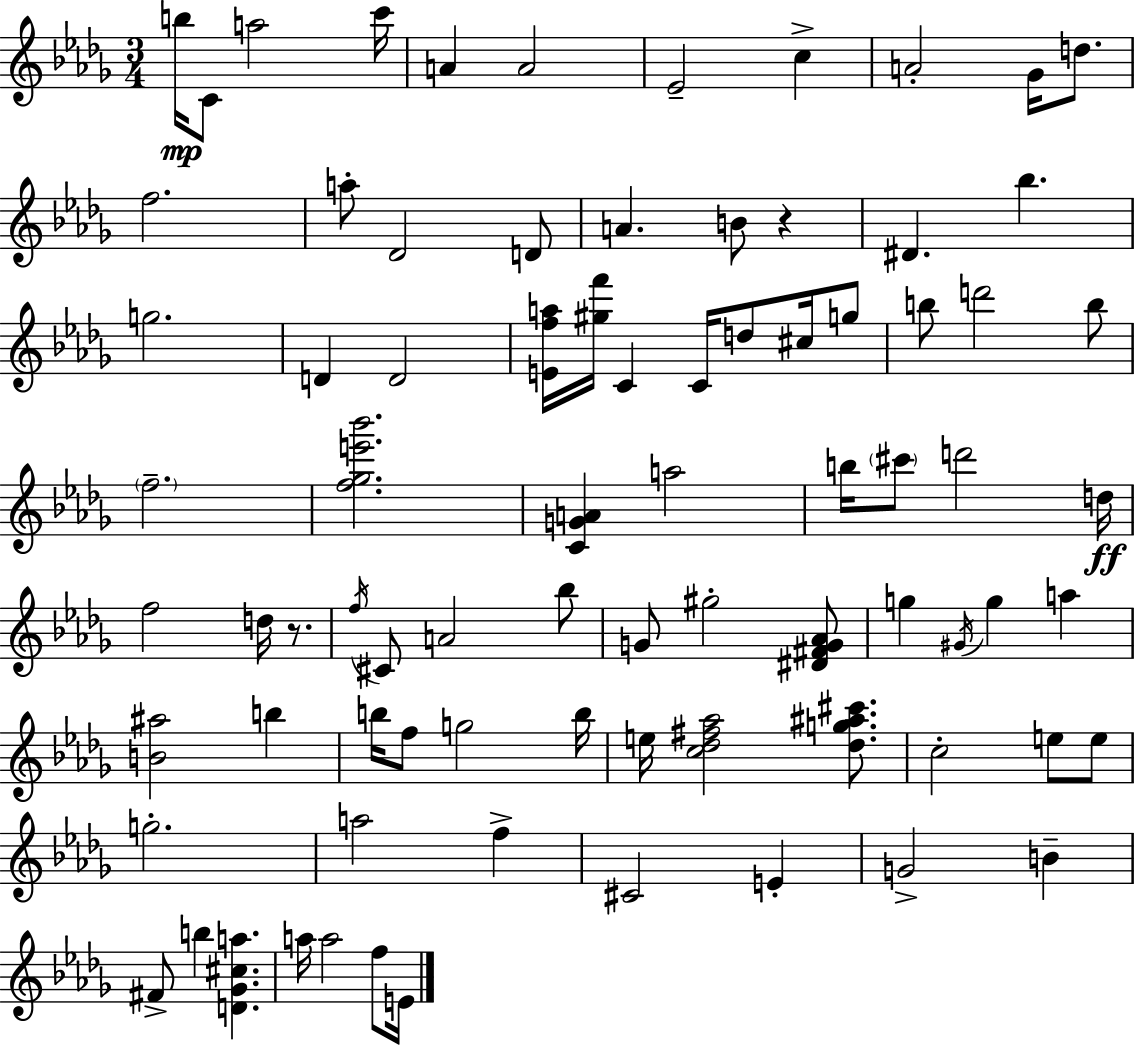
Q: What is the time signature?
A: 3/4